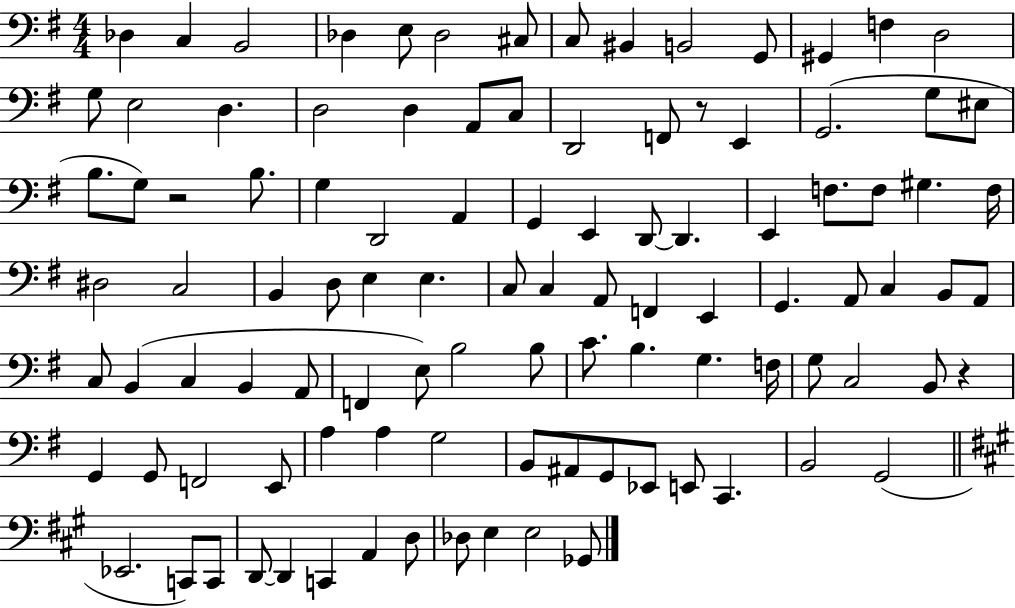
Db3/q C3/q B2/h Db3/q E3/e Db3/h C#3/e C3/e B#2/q B2/h G2/e G#2/q F3/q D3/h G3/e E3/h D3/q. D3/h D3/q A2/e C3/e D2/h F2/e R/e E2/q G2/h. G3/e E#3/e B3/e. G3/e R/h B3/e. G3/q D2/h A2/q G2/q E2/q D2/e D2/q. E2/q F3/e. F3/e G#3/q. F3/s D#3/h C3/h B2/q D3/e E3/q E3/q. C3/e C3/q A2/e F2/q E2/q G2/q. A2/e C3/q B2/e A2/e C3/e B2/q C3/q B2/q A2/e F2/q E3/e B3/h B3/e C4/e. B3/q. G3/q. F3/s G3/e C3/h B2/e R/q G2/q G2/e F2/h E2/e A3/q A3/q G3/h B2/e A#2/e G2/e Eb2/e E2/e C2/q. B2/h G2/h Eb2/h. C2/e C2/e D2/e D2/q C2/q A2/q D3/e Db3/e E3/q E3/h Gb2/e